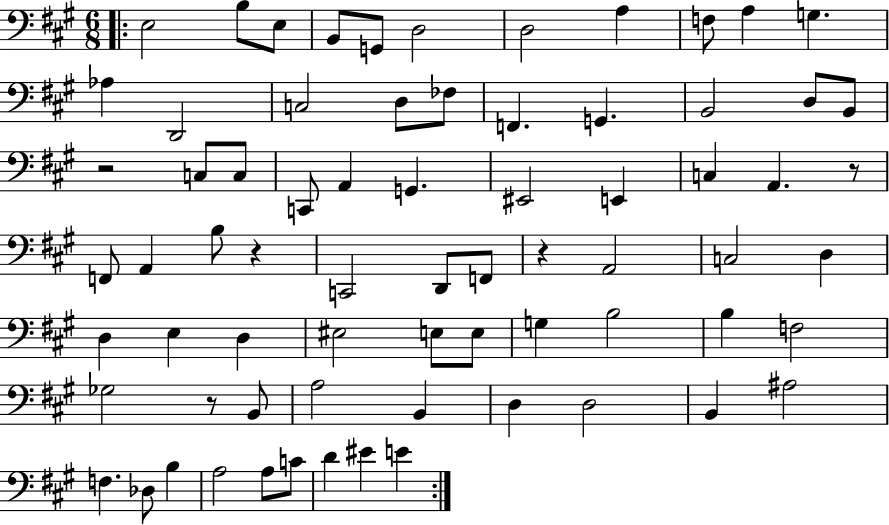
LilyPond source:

{
  \clef bass
  \numericTimeSignature
  \time 6/8
  \key a \major
  \repeat volta 2 { \bar ".|:" e2 b8 e8 | b,8 g,8 d2 | d2 a4 | f8 a4 g4. | \break aes4 d,2 | c2 d8 fes8 | f,4. g,4. | b,2 d8 b,8 | \break r2 c8 c8 | c,8 a,4 g,4. | eis,2 e,4 | c4 a,4. r8 | \break f,8 a,4 b8 r4 | c,2 d,8 f,8 | r4 a,2 | c2 d4 | \break d4 e4 d4 | eis2 e8 e8 | g4 b2 | b4 f2 | \break ges2 r8 b,8 | a2 b,4 | d4 d2 | b,4 ais2 | \break f4. des8 b4 | a2 a8 c'8 | d'4 eis'4 e'4 | }
}